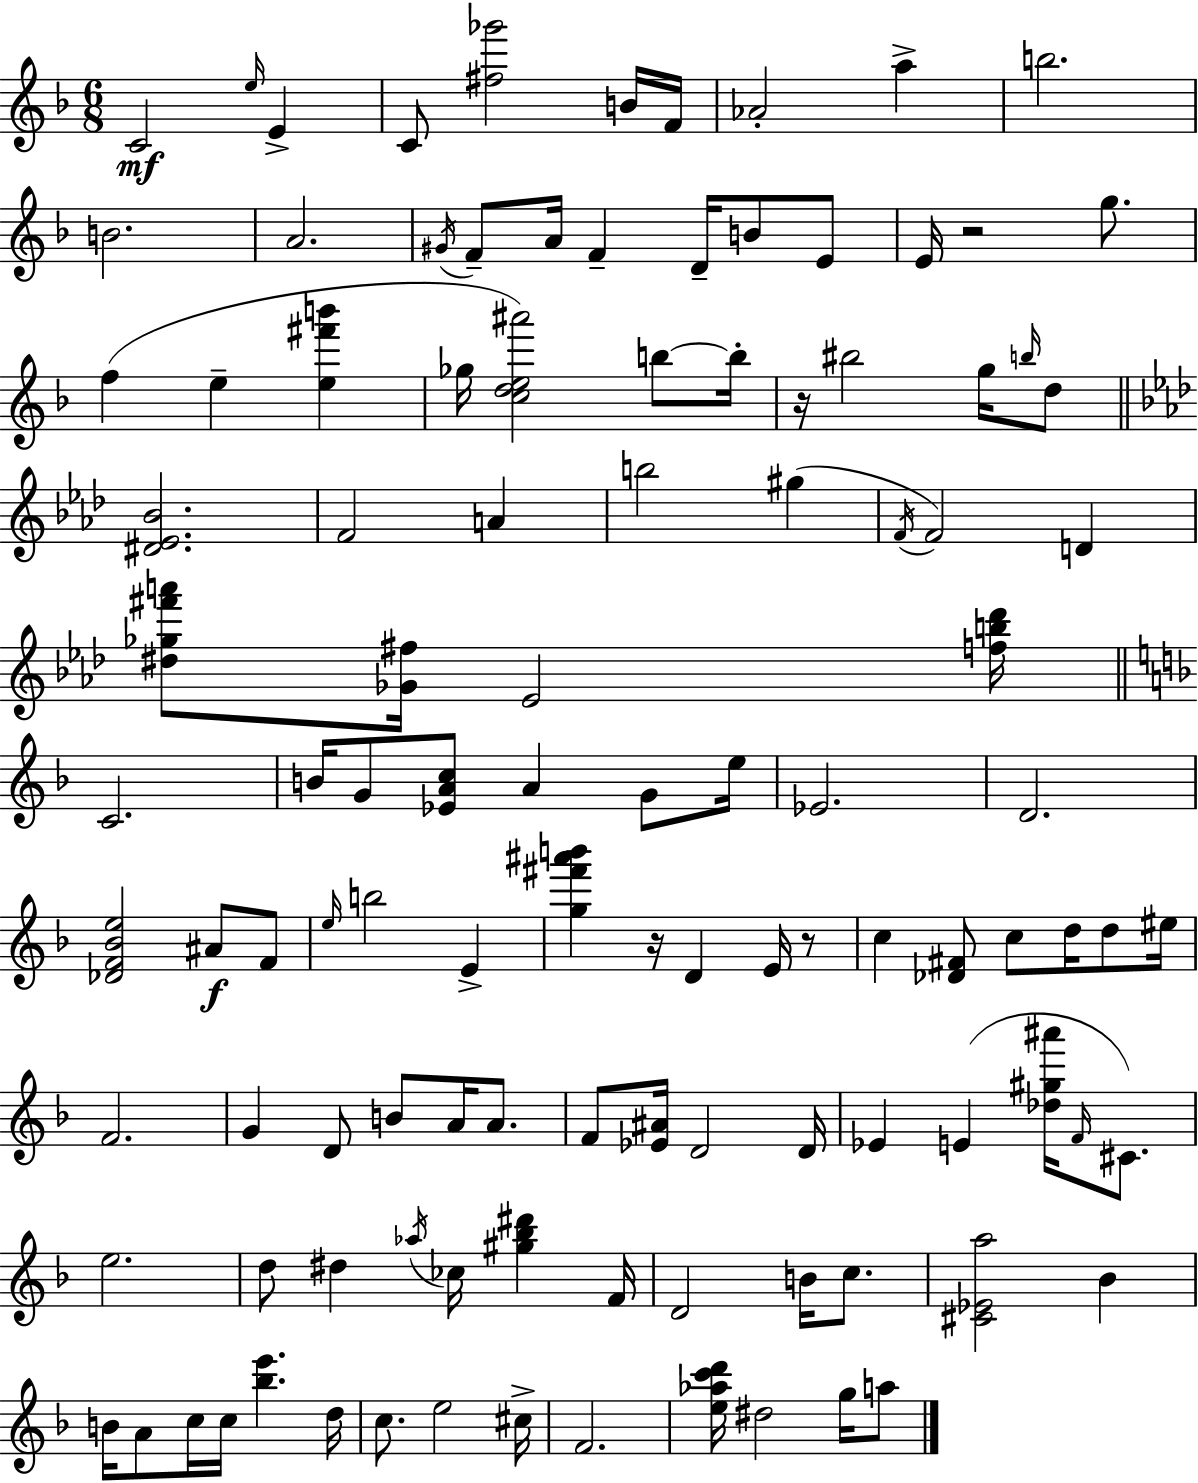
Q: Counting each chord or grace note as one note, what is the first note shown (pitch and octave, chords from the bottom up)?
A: C4